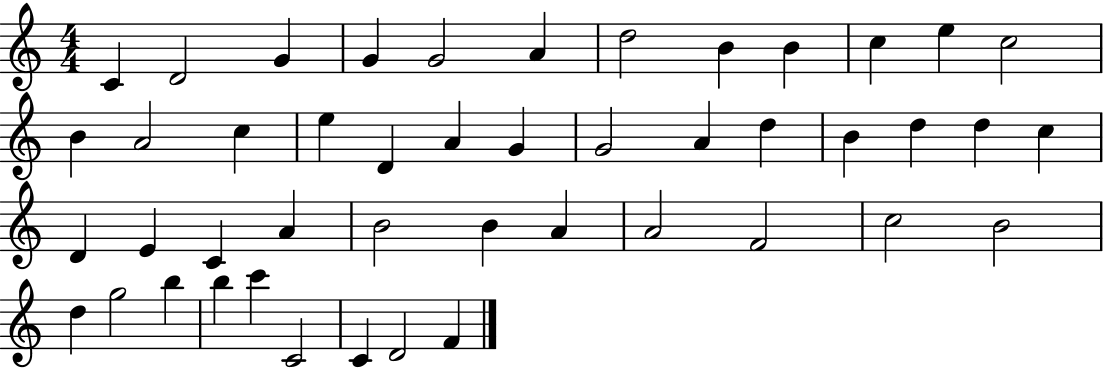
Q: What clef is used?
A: treble